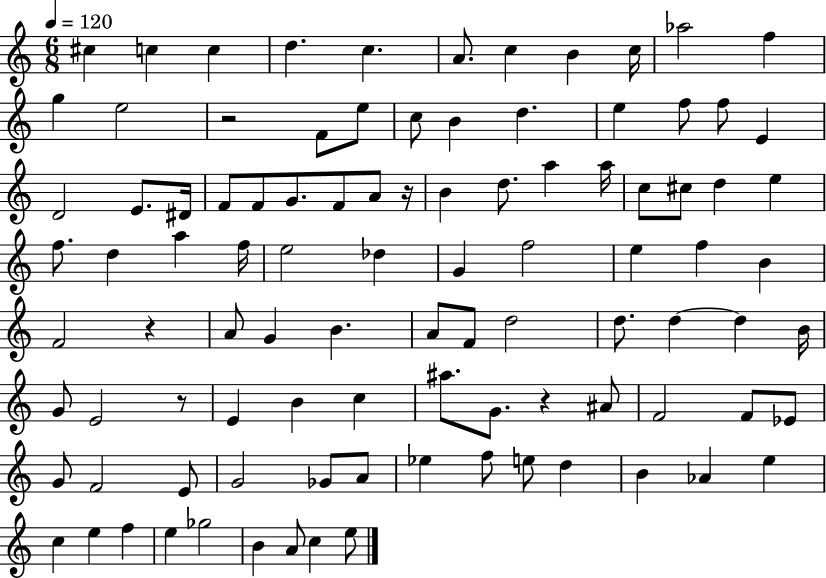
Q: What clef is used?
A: treble